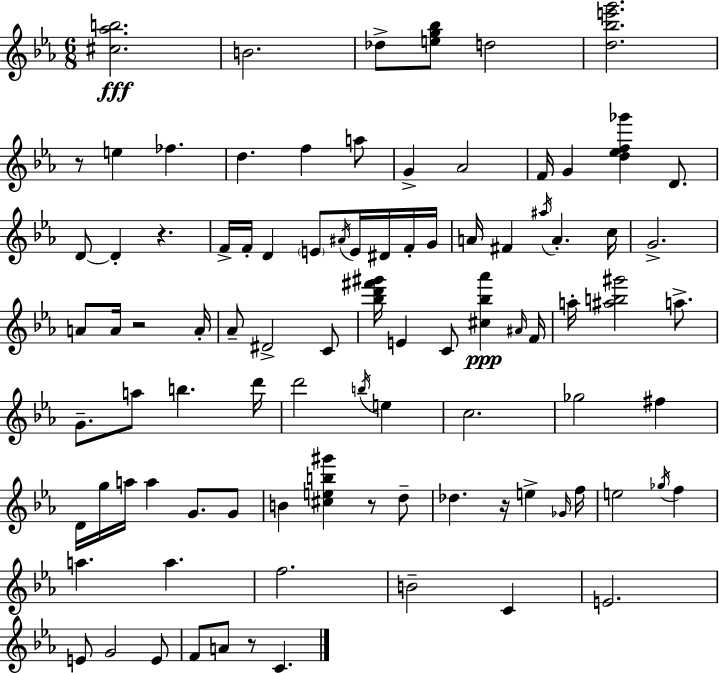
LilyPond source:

{
  \clef treble
  \numericTimeSignature
  \time 6/8
  \key ees \major
  <cis'' aes'' b''>2.\fff | b'2. | des''8-> <e'' g'' bes''>8 d''2 | <d'' bes'' e''' g'''>2. | \break r8 e''4 fes''4. | d''4. f''4 a''8 | g'4-> aes'2 | f'16 g'4 <d'' ees'' f'' ges'''>4 d'8. | \break d'8~ d'4-. r4. | f'16-> f'16-. d'4 \parenthesize e'8 \acciaccatura { ais'16 } e'16 dis'16 f'16-. g'16 | a'16 fis'4 \acciaccatura { ais''16 } a'4.-. c''16 | g'2.-> | \break a'8 a'16 r2 a'16-. | aes'8-- dis'2-> c'8 | <bes'' d''' fis''' gis'''>16 e'4 c'8 <cis'' bes'' aes'''>4\ppp \grace { ais'16 } f'16 | a''16-. <ais'' b'' gis'''>2 a''8.-> | \break g'8.-- a''8 b''4. d'''16 | d'''2 \acciaccatura { b''16 } e''4 | c''2. | ges''2 fis''4 | \break d'16 g''16 a''16 a''4 g'8. g'8 | b'4 <cis'' e'' b'' gis'''>4 r8 d''8-- | des''4. r16 e''4-> \grace { ges'16 } f''16 | e''2 \acciaccatura { ges''16 } f''4 | \break a''4. a''4. | f''2. | b'2-- c'4 | e'2. | \break e'8 g'2 e'8 | f'8 a'8 r8 c'4. | \bar "|."
}